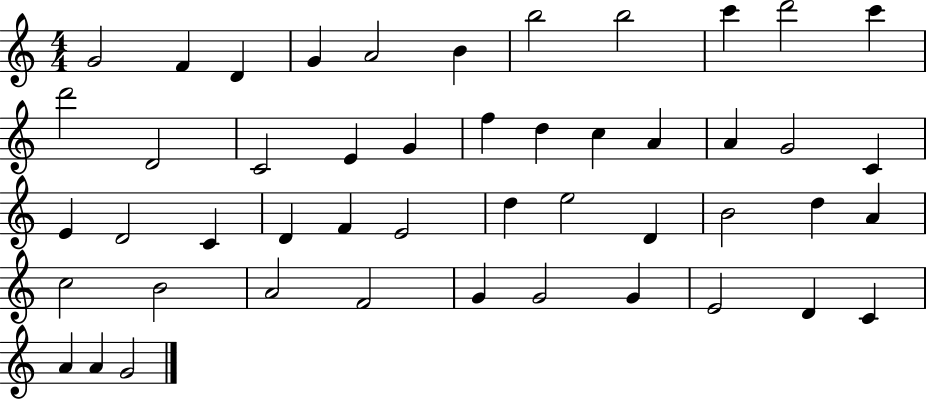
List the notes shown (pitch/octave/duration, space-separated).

G4/h F4/q D4/q G4/q A4/h B4/q B5/h B5/h C6/q D6/h C6/q D6/h D4/h C4/h E4/q G4/q F5/q D5/q C5/q A4/q A4/q G4/h C4/q E4/q D4/h C4/q D4/q F4/q E4/h D5/q E5/h D4/q B4/h D5/q A4/q C5/h B4/h A4/h F4/h G4/q G4/h G4/q E4/h D4/q C4/q A4/q A4/q G4/h